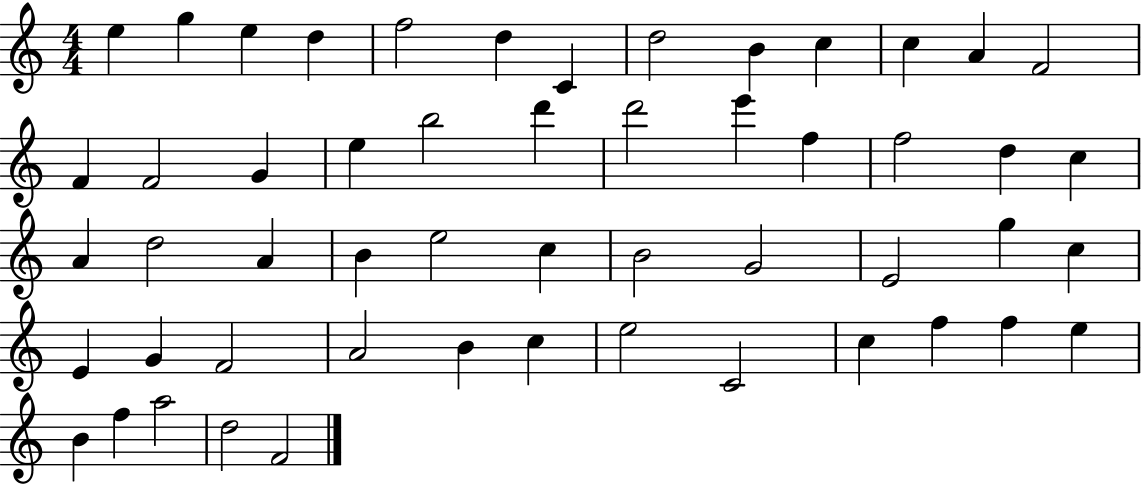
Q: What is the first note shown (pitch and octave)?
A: E5